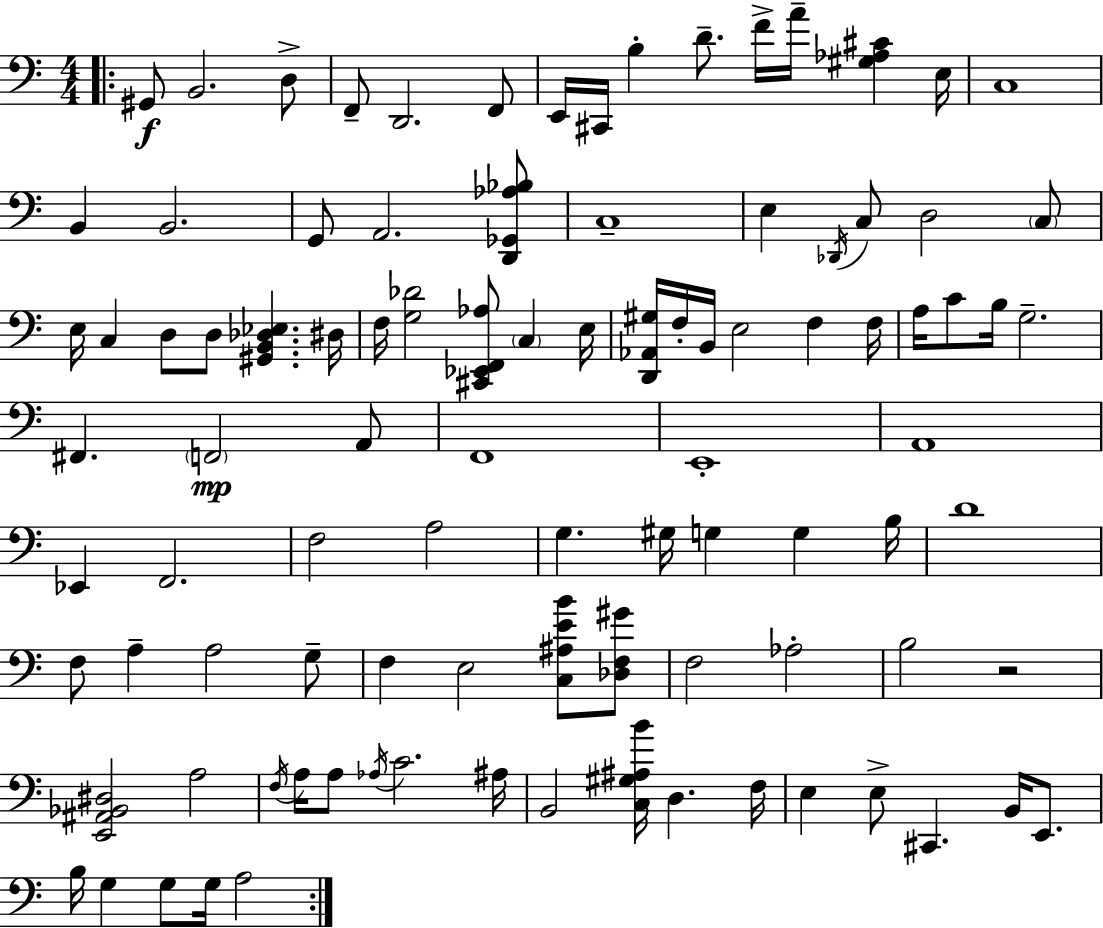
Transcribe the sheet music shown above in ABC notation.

X:1
T:
M:4/4
L:1/8
K:Am clef=bass
|: !f!^G,, B,,6 !accent!D, | !tenuto!F,, D,,6 F,, | E,,/2 ^C,,/2 .B,2 !tenuto!D3/2 !accent!F/2 !tenuto!A/2 [^G,_A,^C]2 E,/2 | C,8 |
B,,2 B,,6 | G,, A,,6 [D,,_G,,_A,_B,] | !tenuto!C,8 | E,2 {/_D,,/2} C, =D,4 C, |
E,/2 C,2 D, D, [^G,,B,,_D,_E,]3 ^D,/2 | F,/2 [G,_D]4 [^C,,_E,,F,,_A,] =C,2 =E,/2 | [D,,_A,,^G,]/2 .F,/2 B,,/2 E,4 F,2 F,/2 | A,/2 C B,/2 !tenuto!G,6 |
^F,,3 !mp!=F,,4 A,, | F,,8 | .E,,8 | A,,8 |
_E,,2 F,,6 | F,4 A,4 | G,3 ^G,/2 =G,2 =G,2 B,/2 | D8 |
F, !tenuto!A,2 A,4 !tenuto!G, | F,2 E,4 [C,^A,EB] [_D,F,^G] | F,4 ._A,4 | B,4 z4 |
[E,,^A,,_B,,^D,]4 =A,4 | {/F,/2} A,/2 A, {/_A,/2} C6 ^A,/2 | B,,4 [C,^G,^A,B]/2 D,3 F,/2 | E,2 !accent!E, ^C,,3 B,,/2 E,,3/2 |
B,/2 G,2 G, G,/2 A,4 :|